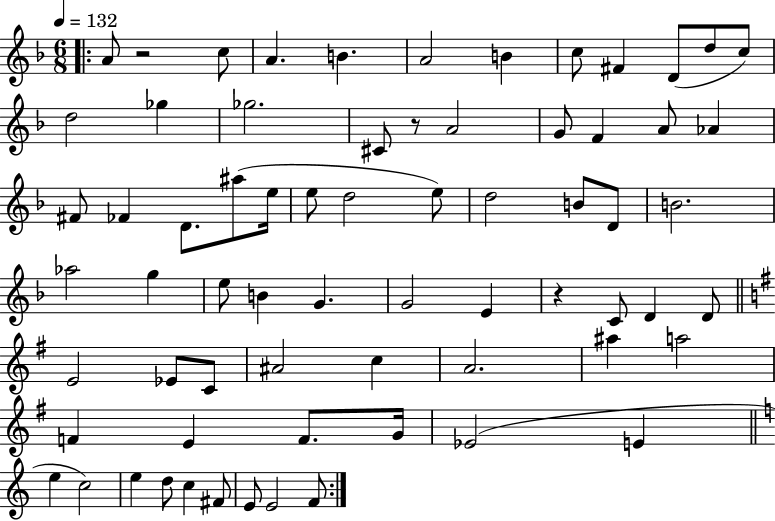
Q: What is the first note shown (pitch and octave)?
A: A4